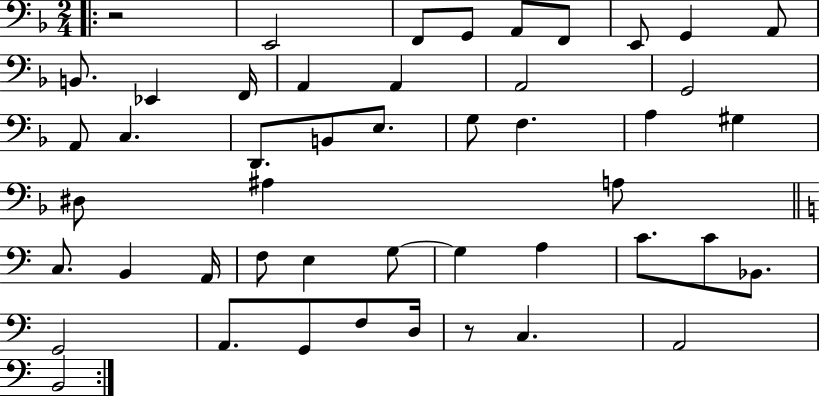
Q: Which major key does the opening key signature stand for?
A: F major